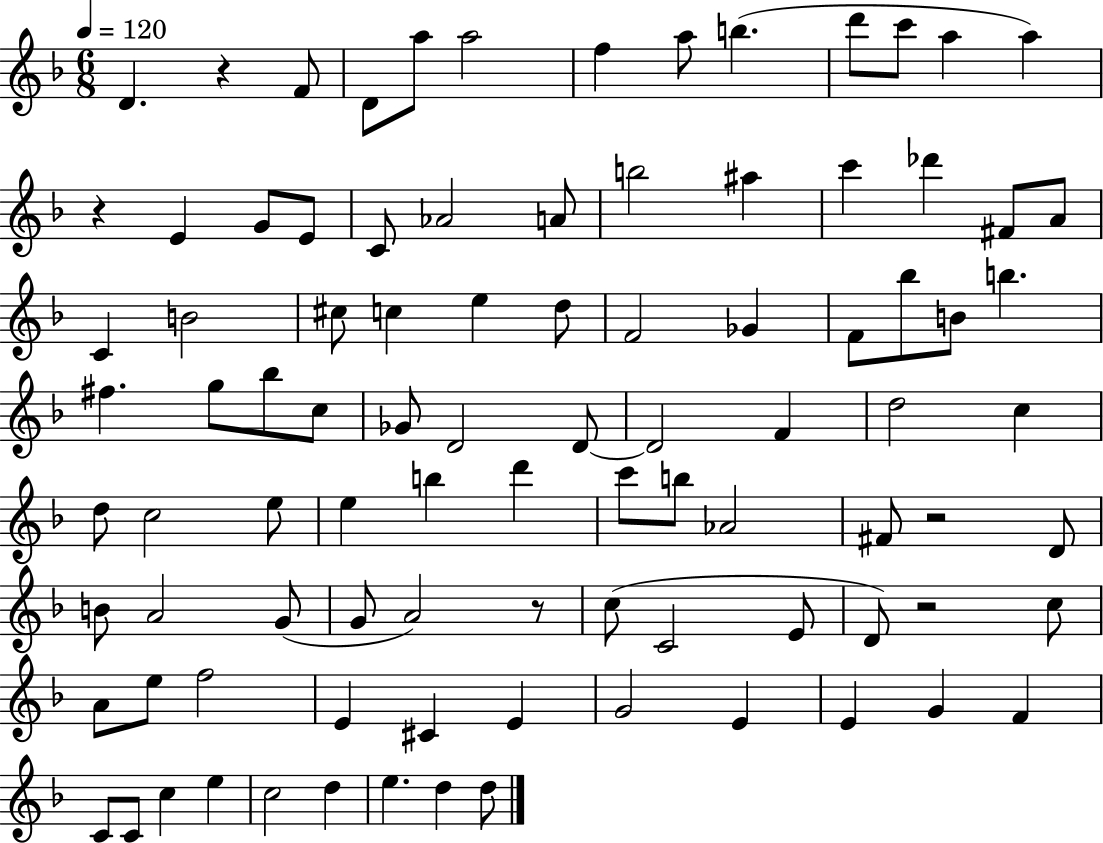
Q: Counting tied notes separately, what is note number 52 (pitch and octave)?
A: B5